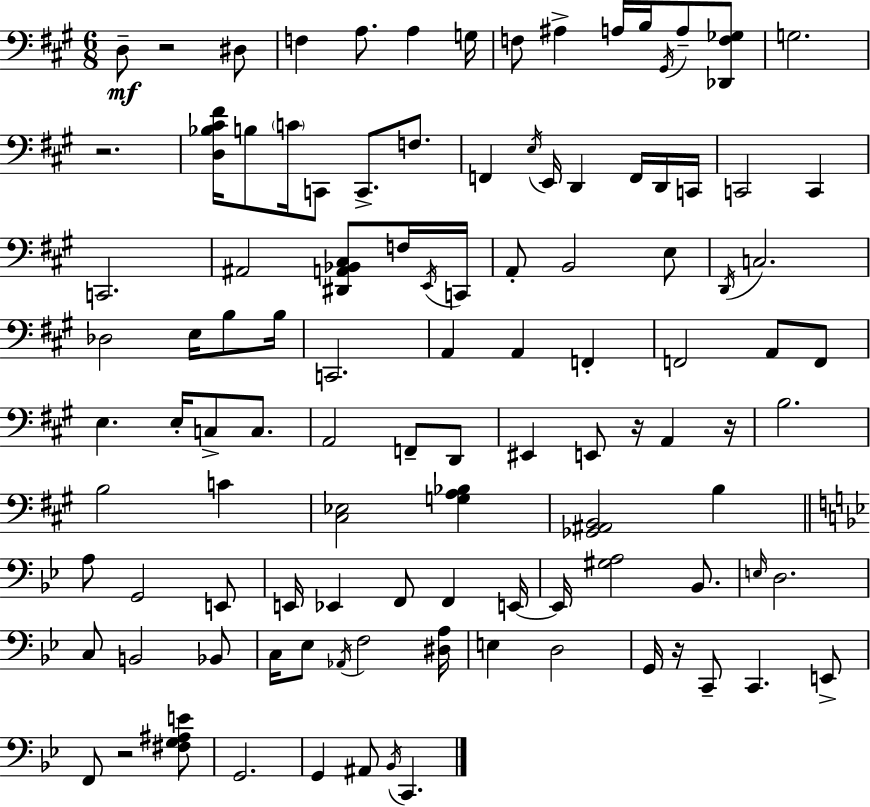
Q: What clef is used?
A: bass